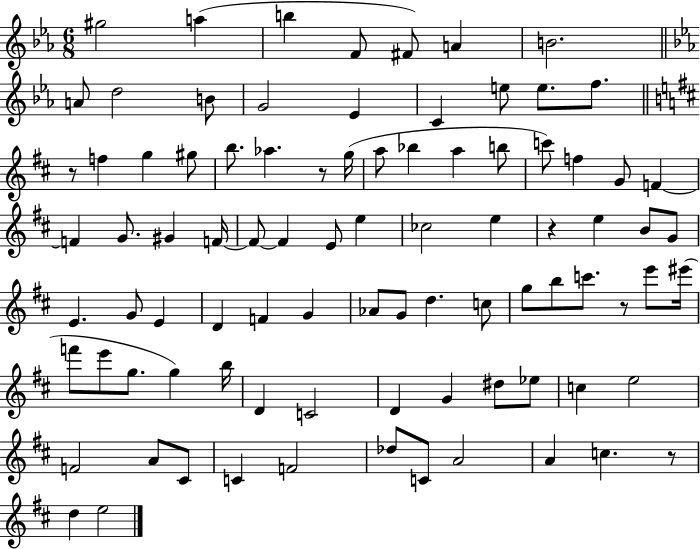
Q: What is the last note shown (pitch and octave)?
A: E5